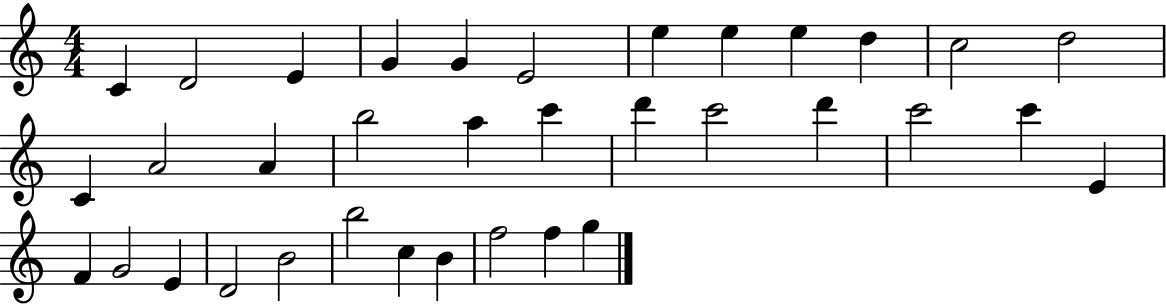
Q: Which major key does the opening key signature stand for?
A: C major